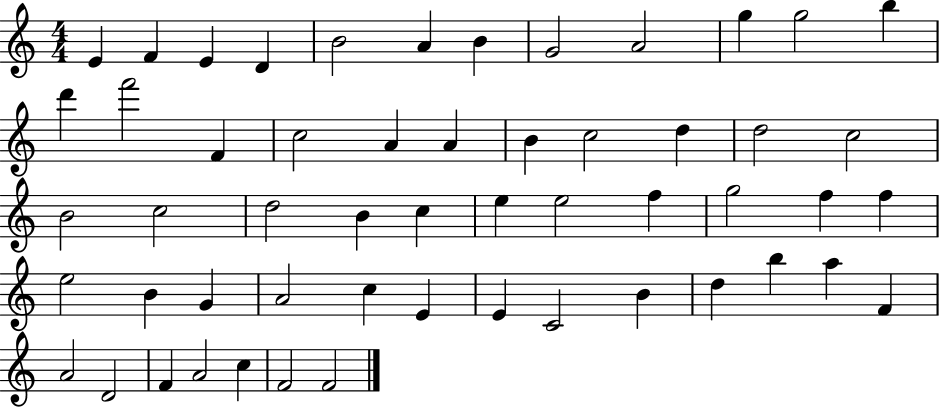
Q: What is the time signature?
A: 4/4